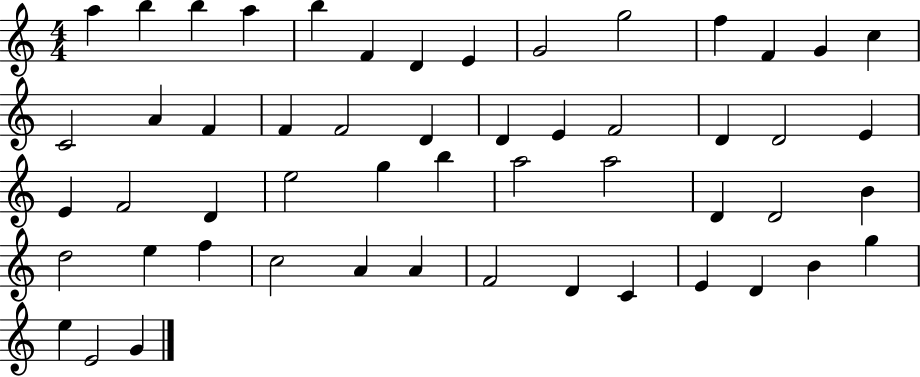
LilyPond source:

{
  \clef treble
  \numericTimeSignature
  \time 4/4
  \key c \major
  a''4 b''4 b''4 a''4 | b''4 f'4 d'4 e'4 | g'2 g''2 | f''4 f'4 g'4 c''4 | \break c'2 a'4 f'4 | f'4 f'2 d'4 | d'4 e'4 f'2 | d'4 d'2 e'4 | \break e'4 f'2 d'4 | e''2 g''4 b''4 | a''2 a''2 | d'4 d'2 b'4 | \break d''2 e''4 f''4 | c''2 a'4 a'4 | f'2 d'4 c'4 | e'4 d'4 b'4 g''4 | \break e''4 e'2 g'4 | \bar "|."
}